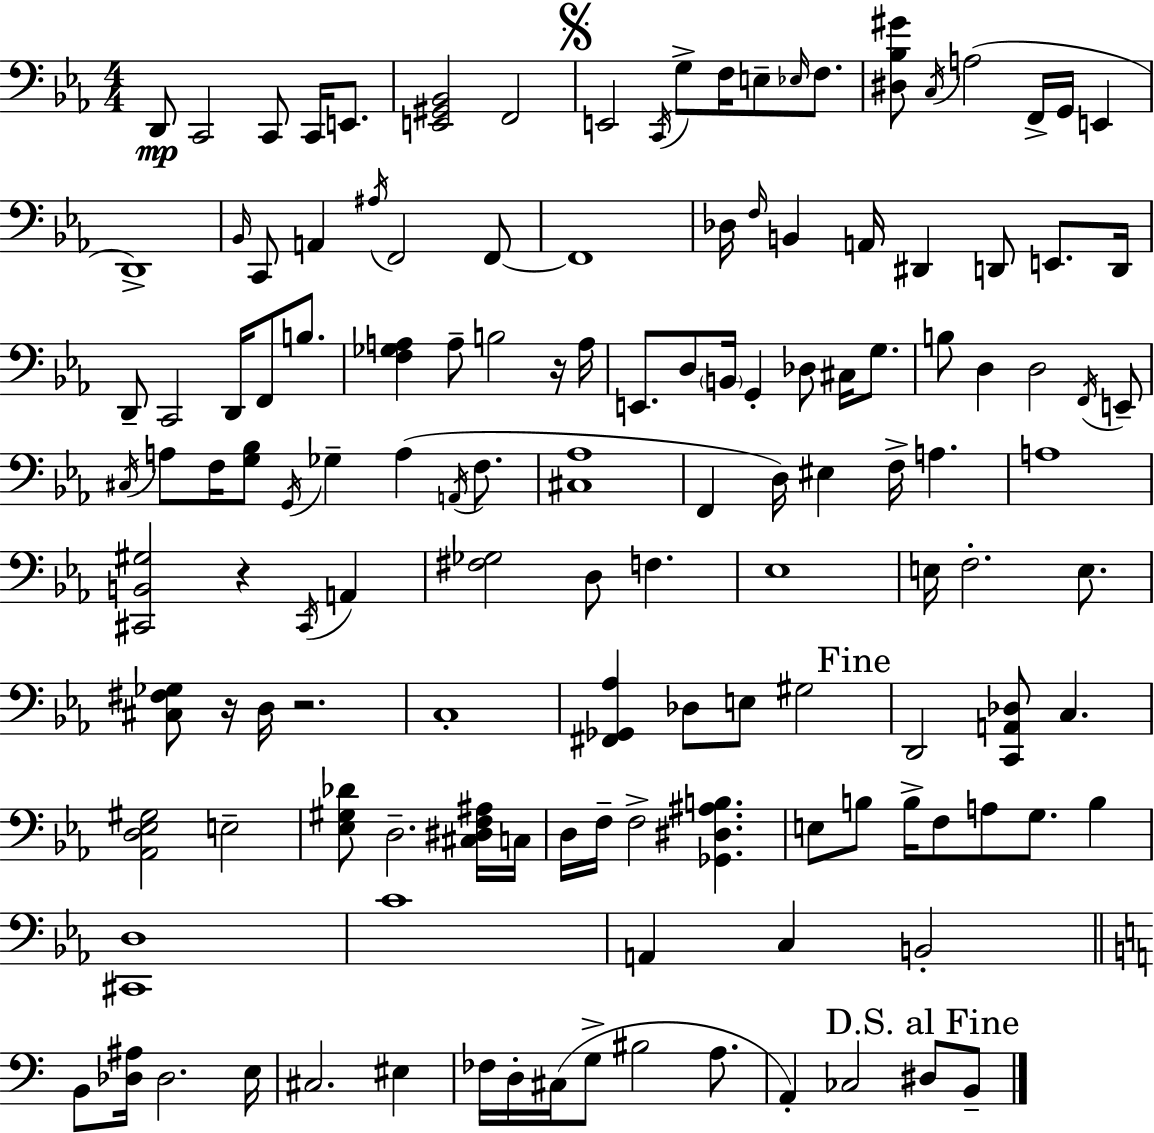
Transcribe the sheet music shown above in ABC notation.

X:1
T:
M:4/4
L:1/8
K:Eb clef=bass
!mp!D,, C,,4 C,, C,,/2 =E,,3/2 | [=E,,^G,,B,,]4 F,,4 !segno!| =E,,4 {/C,,/2} !accent!G, F,/2 !tenuto!=E, {_E,/2} F,3/2 | [^D,B,^G] {/C,/2} (=A,4 !accent!F,,/2 =G,,/2 =E,,2 |
!accent!D,,8) | {B,,/2} C,, =A,,2 {/^A,/2} F,,4 F,,- | F,,8 | _D,/2 {F,/2} =B,,2 =A,,/2 ^D,,2 =D,, =E,,3/2 =D,,/2 |
!tenuto!D,, C,,4 D,,/2 F,, =B,3/2 | [F,_G,=A,]2 !tenuto!=A, =B,4 z/2 =A,/2 | =E,,3/2 D, =B,,/2 .G,,2 _D, ^C,/2 G,3/2 | =B, D,2 D,4 {/F,,/2} !tenuto!=E,, |
{/^C,/2} =A, F,/2 [G,B,] {/G,,/2} !tenuto!_G,2 (=A,2 {/=A,,/2} F,3/2 | [^C,A,]8 | F,,2 D,/2) ^E,2 !accent!F,/2 =A,3 | =A,8 |
[^C,,=B,,^G,]4 z2 {/^C,,/2} =A,,2 | [^F,_G,]4 D, =F,3 | E,8 | =E,/2 .F,6 =E,3/2 |
[^C,^F,_G,] z/2 D,/2 z6 | .C,8 | [^F,,_G,,A,]2 _D, =E, ^G,4 "^Fine"| D,,4 [C,,=A,,_D,] C,3 |
[A,,D,E,^G,]4 !tenuto!=E,4 | [E,^G,_D] !tenuto!=D,6 [^C,^D,F,^A,]/2 =C,/2 | D,/2 !tenuto!F,/2 !accent!F,4 [_G,,^D,^A,=B,]3 | =E, =B, !accent!=B,/2 F, =A, G,3/2 =B,2 |
[^C,,D,]8 | C8 | =A,,2 C,2 .=B,,4 ||
K:C clef=bass
B,, [_D,^A,]/2 _D,6 E,/2 | ^C,6 ^E,2 | _F,/2 .D,/2 (^C,/2 !accent!G, ^B,4 A,3/2 | .A,,2) _C,4 ^D, !tenuto!B,, "^D.S. al Fine"|]